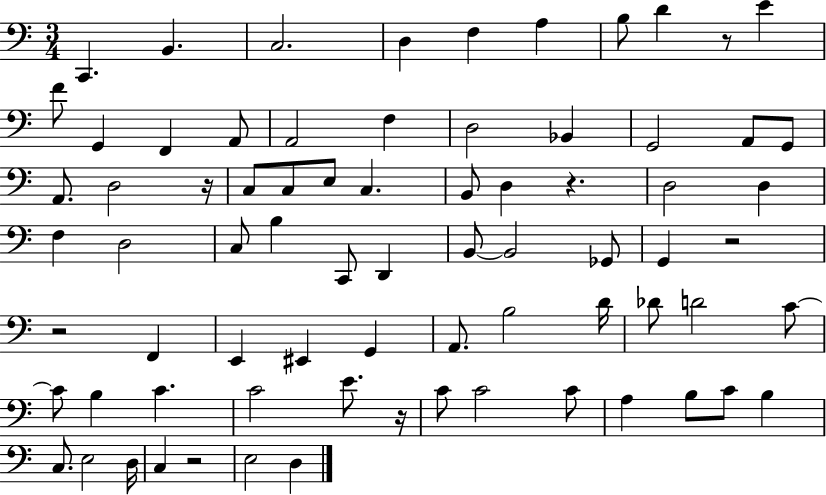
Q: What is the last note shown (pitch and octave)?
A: D3